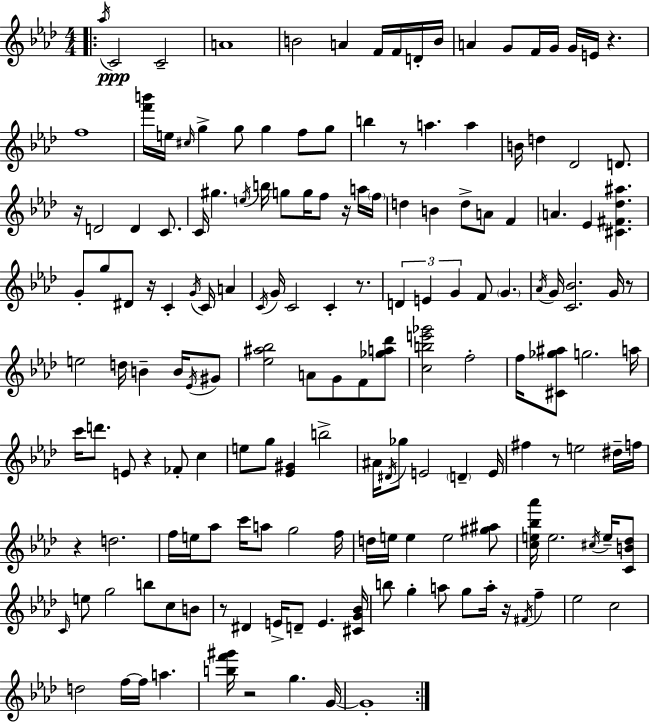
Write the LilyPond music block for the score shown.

{
  \clef treble
  \numericTimeSignature
  \time 4/4
  \key aes \major
  \repeat volta 2 { \bar ".|:" \acciaccatura { aes''16 }\ppp c'2 c'2-- | a'1 | b'2 a'4 f'16 f'16 d'16-. b'16 | a'4 g'8 f'16 g'16 g'16 e'16 r4. | \break f''1 | <f''' b'''>16 e''16 \grace { cis''16 } g''4-> g''8 g''4 f''8 g''8 | b''4 r8 a''4. a''4 | b'16 d''4 des'2 d'8. | \break r16 d'2 d'4 c'8. | c'16 gis''4. \acciaccatura { e''16 } b''16 g''8 g''16 f''8 r16 a''16 \parenthesize f''16 | d''4 b'4 d''8-> a'8 f'4 | a'4. ees'4 <cis' fis' des'' ais''>4. | \break g'8-. g''8 dis'8 r16 c'4-. \acciaccatura { g'16 } c'16 a'4 | \acciaccatura { c'16 } g'16 c'2 c'4-. r8. | \tuplet 3/2 { d'4 e'4 g'4 } f'8 \parenthesize g'4. | \acciaccatura { aes'16 } g'16 <c' bes'>2. g'16 r8 | \break e''2 d''16 b'4-- b'16 \acciaccatura { ees'16 } gis'8 | <ees'' ais'' bes''>2 a'8 g'8 f'8 <ges'' a'' des'''>8 | <c'' b'' e''' ges'''>2 f''2-. | f''16 <cis' ges'' ais''>8 g''2. a''16 | \break c'''16 d'''8. e'8 r4 fes'8-. c''4 | e''8 g''8 <ees' gis'>4 b''2-> | ais'16 \acciaccatura { dis'16 } ges''8 e'2 \parenthesize d'4-- e'16 | fis''4 r8 e''2 dis''16-- f''16 | \break r4 d''2. | f''16 e''16 aes''8 c'''16 a''8 g''2 f''16 | d''16 e''16 e''4 e''2 <gis'' ais''>8 | <c'' e'' bes'' aes'''>16 e''2. \acciaccatura { cis''16 } e''16-- <c' b' des''>8 | \break \grace { c'16 } e''8 g''2 b''8 c''8 b'8 | r8 dis'4 e'16-> d'8-- e'4. <cis' g' bes'>16 | b''8 g''4-. a''8 g''8 a''16-. r16 \acciaccatura { fis'16 } f''4-- | ees''2 c''2 | \break d''2 f''16~ f''16 a''4. | <b'' f''' gis'''>16 r2 g''4. g'16~ | g'1-. | }
}